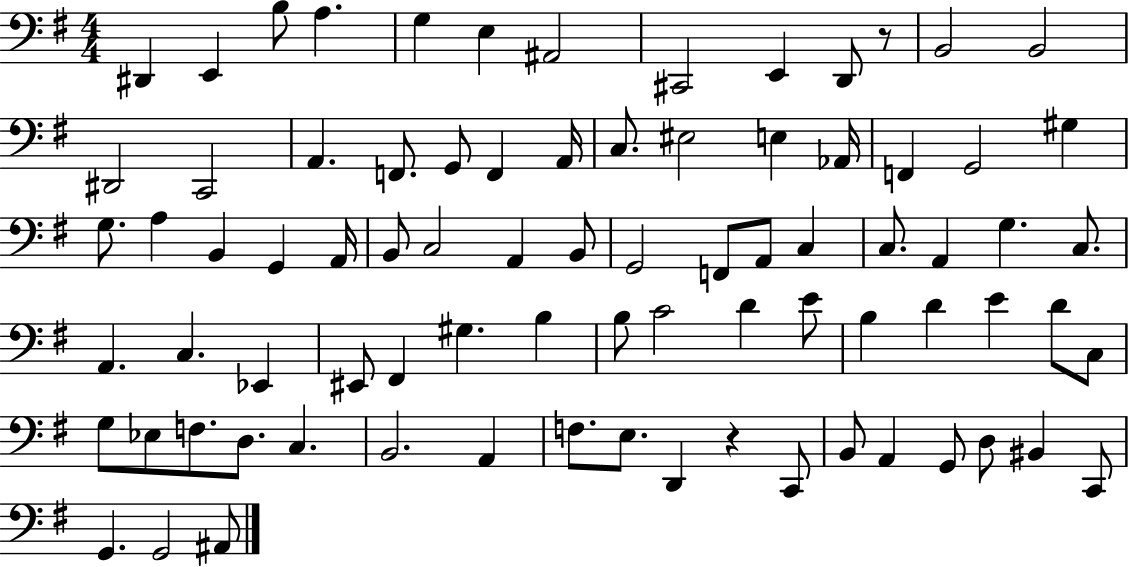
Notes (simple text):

D#2/q E2/q B3/e A3/q. G3/q E3/q A#2/h C#2/h E2/q D2/e R/e B2/h B2/h D#2/h C2/h A2/q. F2/e. G2/e F2/q A2/s C3/e. E#3/h E3/q Ab2/s F2/q G2/h G#3/q G3/e. A3/q B2/q G2/q A2/s B2/e C3/h A2/q B2/e G2/h F2/e A2/e C3/q C3/e. A2/q G3/q. C3/e. A2/q. C3/q. Eb2/q E#2/e F#2/q G#3/q. B3/q B3/e C4/h D4/q E4/e B3/q D4/q E4/q D4/e C3/e G3/e Eb3/e F3/e. D3/e. C3/q. B2/h. A2/q F3/e. E3/e. D2/q R/q C2/e B2/e A2/q G2/e D3/e B#2/q C2/e G2/q. G2/h A#2/e